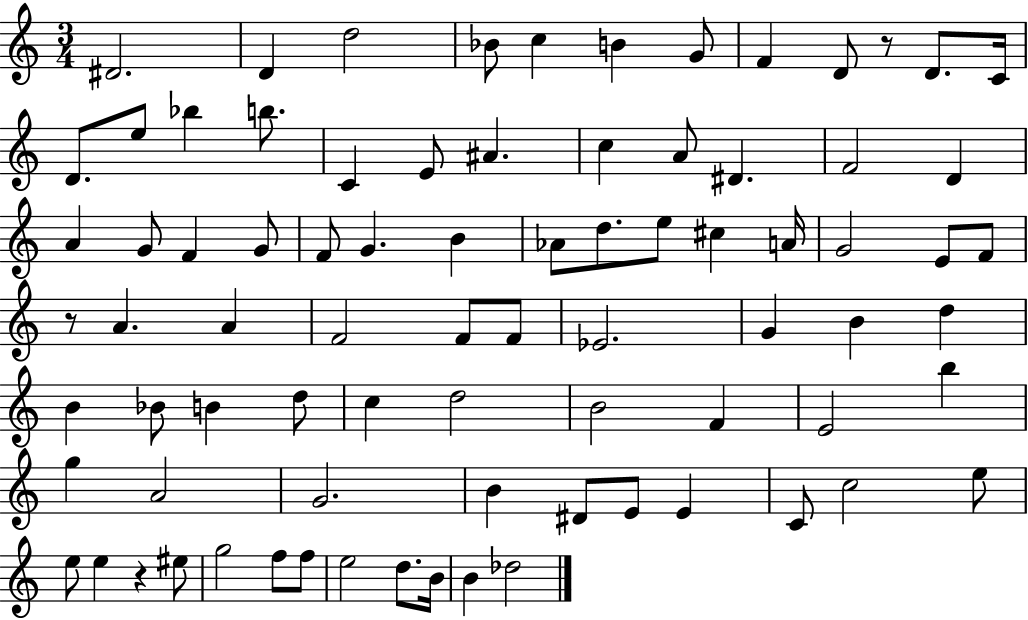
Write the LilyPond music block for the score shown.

{
  \clef treble
  \numericTimeSignature
  \time 3/4
  \key c \major
  dis'2. | d'4 d''2 | bes'8 c''4 b'4 g'8 | f'4 d'8 r8 d'8. c'16 | \break d'8. e''8 bes''4 b''8. | c'4 e'8 ais'4. | c''4 a'8 dis'4. | f'2 d'4 | \break a'4 g'8 f'4 g'8 | f'8 g'4. b'4 | aes'8 d''8. e''8 cis''4 a'16 | g'2 e'8 f'8 | \break r8 a'4. a'4 | f'2 f'8 f'8 | ees'2. | g'4 b'4 d''4 | \break b'4 bes'8 b'4 d''8 | c''4 d''2 | b'2 f'4 | e'2 b''4 | \break g''4 a'2 | g'2. | b'4 dis'8 e'8 e'4 | c'8 c''2 e''8 | \break e''8 e''4 r4 eis''8 | g''2 f''8 f''8 | e''2 d''8. b'16 | b'4 des''2 | \break \bar "|."
}